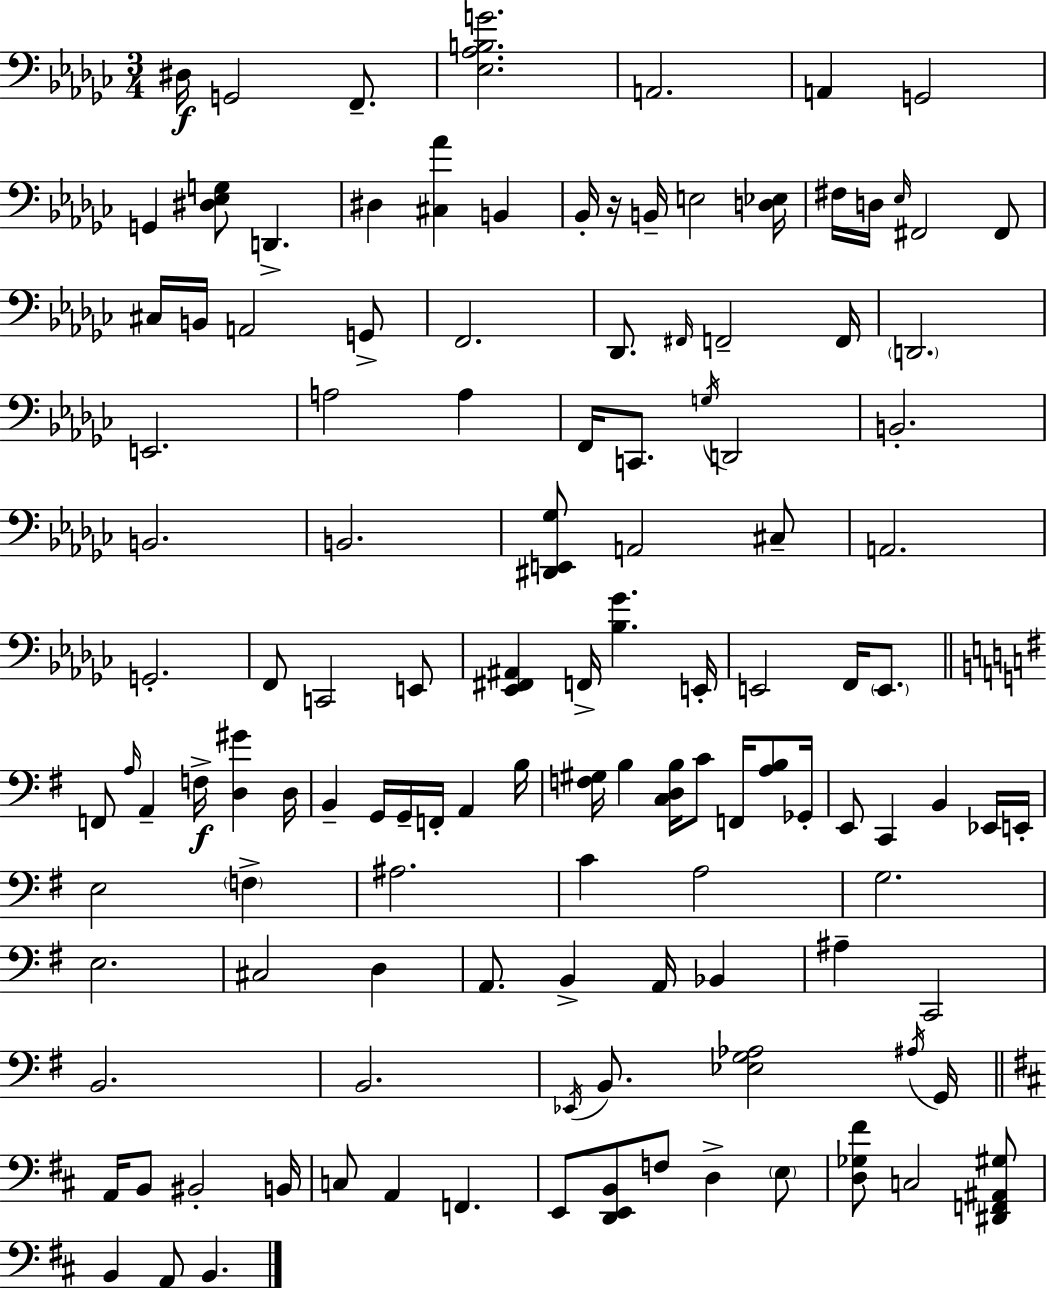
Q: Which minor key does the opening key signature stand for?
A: Eb minor